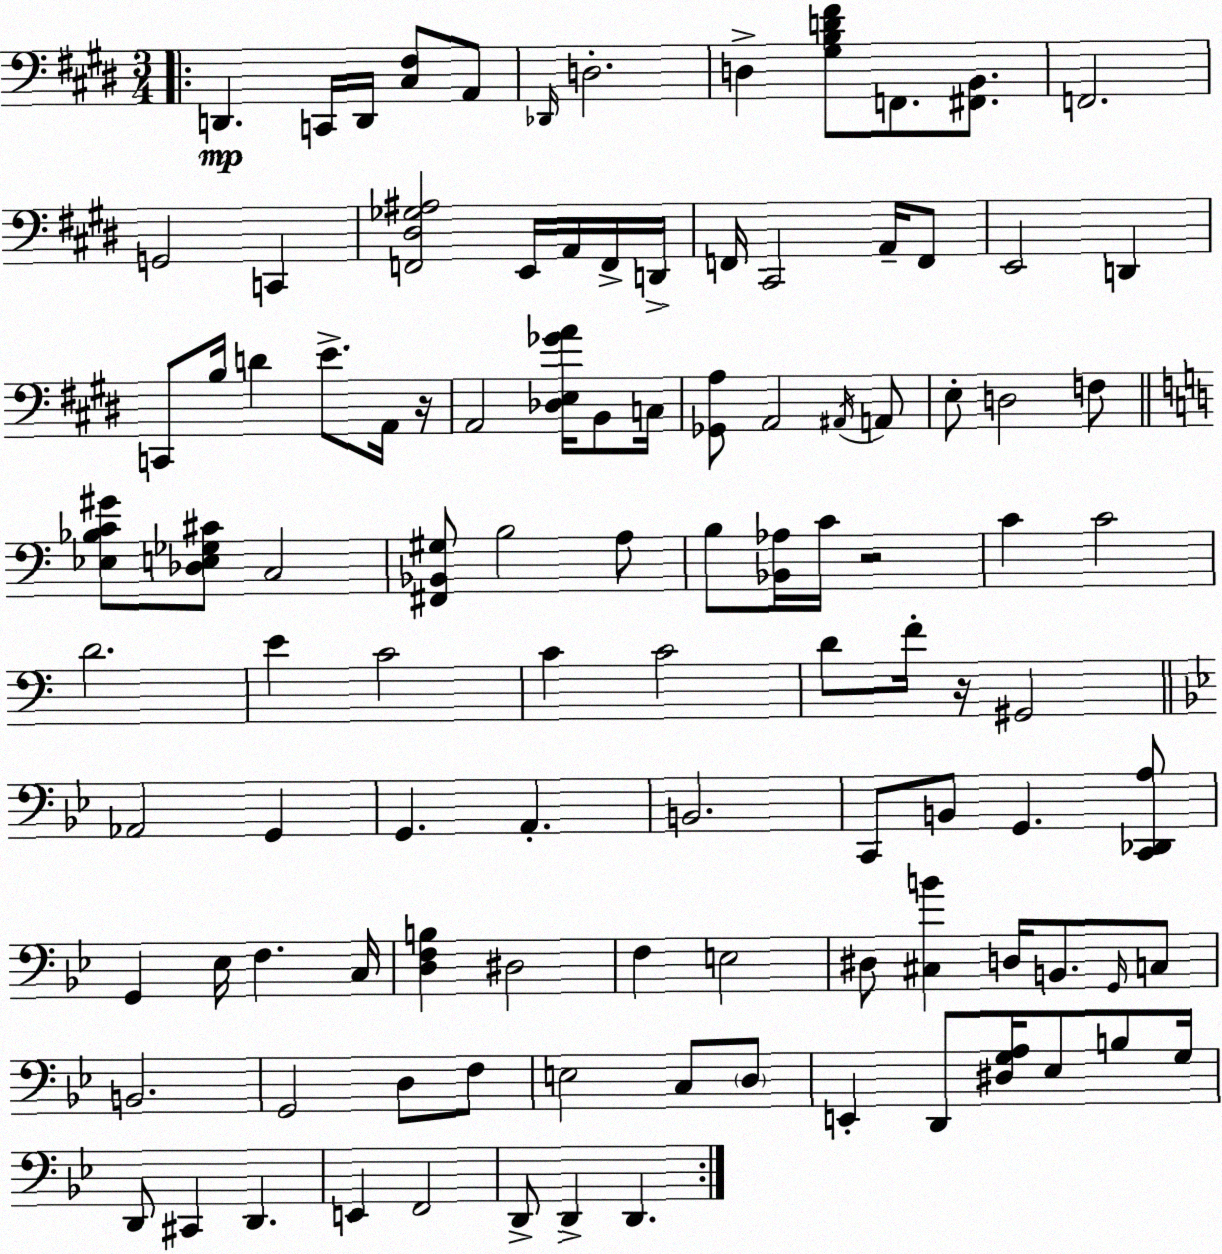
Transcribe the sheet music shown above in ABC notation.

X:1
T:
M:3/4
L:1/8
K:E clef=bass
|: !mp!=D,,3 =C,,/2 =D,,/2 [^C,F,] A,, | {_D,,/2} .=D,6 | !accent!=D,2 [G,B,=DF] =F,,3/2 [^F,,B,,]3/2 | =F,,6 |
=G,,4 =C,,2 | [=F,,D,_G,^A,]4 E,,/2 =A,,/2 !accent!=F,,/2 !accent!=D,,/2 | =F,,/2 C,,4 !tenuto!A,,/2 =F,, | E,,4 =D,,2 |
=C,, B,/2 =D2 !accent!E3/2 A,,/2 z/2 | A,,4 [_D,E,_GA]/2 B,, =C,/2 | [_G,,A,] A,,4 {/^A,,/2} =A,, | .E, =D,4 =F, ||
K:C clef=bass
[_E,_B,C^G] [_D,=E,_G,^C] =C,4 | [^F,,_B,,^G,] =B,4 A, | B, [_B,,_A,]/2 C/2 z4 | C2 C4 |
D6 | E2 C4 | C2 C4 | D .F/2 z/2 ^G,,4 ||
K:Gm clef=bass
_A,,4 G,,2 | G,,3 .A,,3 | =B,,6 | C,, =B,, G,,3 [C,,_D,,A,] |
G,,2 E,/2 F,3 C,/2 | [D,F,=B,]2 ^D,4 | F,2 =E,4 | ^D, [^C,=B]2 =D,/2 =B,,3/2 {G,,/2} =C, |
=B,,6 | G,,4 D, F, | =E,4 C, D, | .=E,,2 D,, [^D,G,A,]/2 _E, =B, G,/2 |
D,, ^C,,2 D,,3 | =E,,2 F,,4 | !accent!D,, !accent!D,,2 D,,3 :|